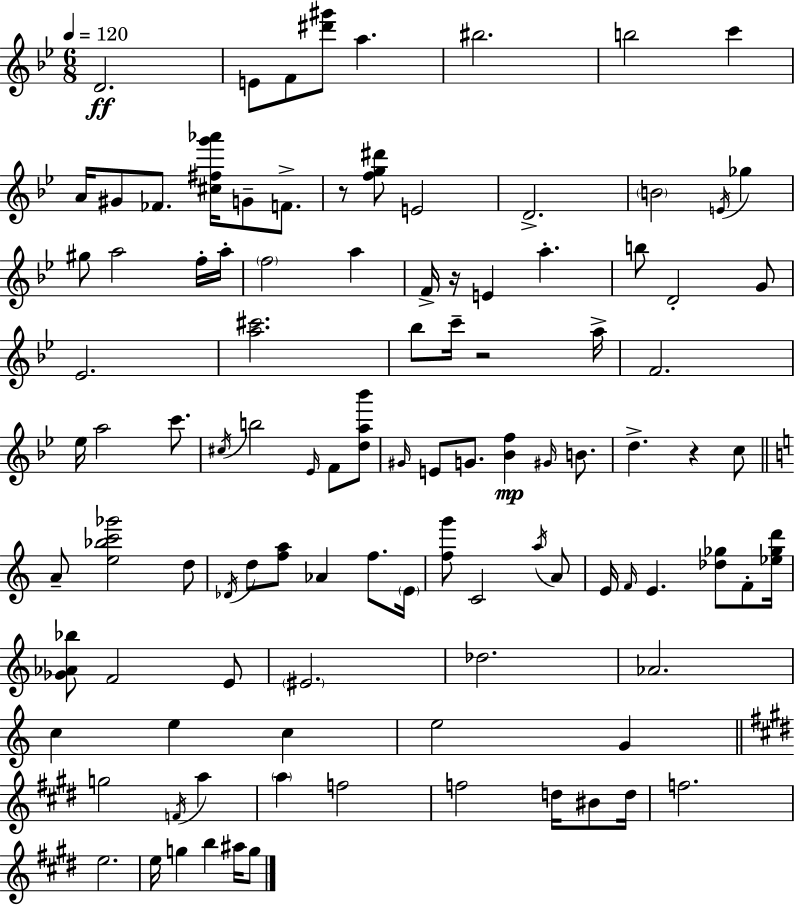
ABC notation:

X:1
T:
M:6/8
L:1/8
Q:1/4=120
K:Bb
!ff!D6 | =E F [^d'^g'] a3 | ^b6 | =b4 c'2 |
A/2 ^G _F3/2 [^c^f=g'_a']/2 !tenuto!=G !accent!=F3/2 | z [fg^d'] =E4 | !accent!D6 | =B4 {/=E/2} _g2 |
^g a4 .f/2 .a/2 | f4 a2 | !accent!F/2 z/2 =E2 .a3 | =b .D4 G |
E6 | [a^c']6 | b !tenuto!c'/2 z4 !accent!a/2 | F6 |
e/2 a4 c'3/2 | {/^c/2} =b4 {E/2} F [da_b'] | {^G/2} =E =G3/2 !mp![Bf]2 {^G/2} =B3/2 | !accent!d3 z2 c ||
K:C
!tenuto!A [e_bc'_g']4 d | {/_D/2} =d [fa] _A2 f3/2 E/2 | [fg'] C4 {/a/2} A | E/2 {F/2} E3 [_d_g] .F [_e_g=d']/2 |
[_G_A_b] F4 E | ^E6 | _d6 | _A6 |
c2 e2 c2 | e4 G2 ||
K:E
=g4 {/=F/2} a2 | a2 =f4 | =f4 =d/2 ^B =d/2 | =f6 |
e6 | e/2 =g2 b2 ^a/2 =g |]